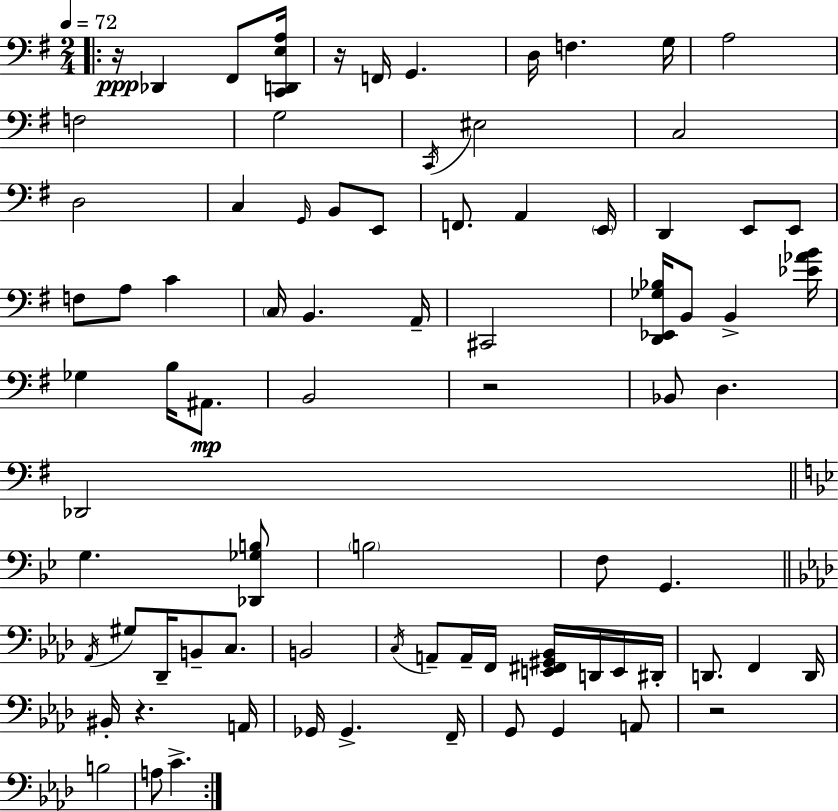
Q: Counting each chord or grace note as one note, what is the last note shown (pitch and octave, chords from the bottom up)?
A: C4